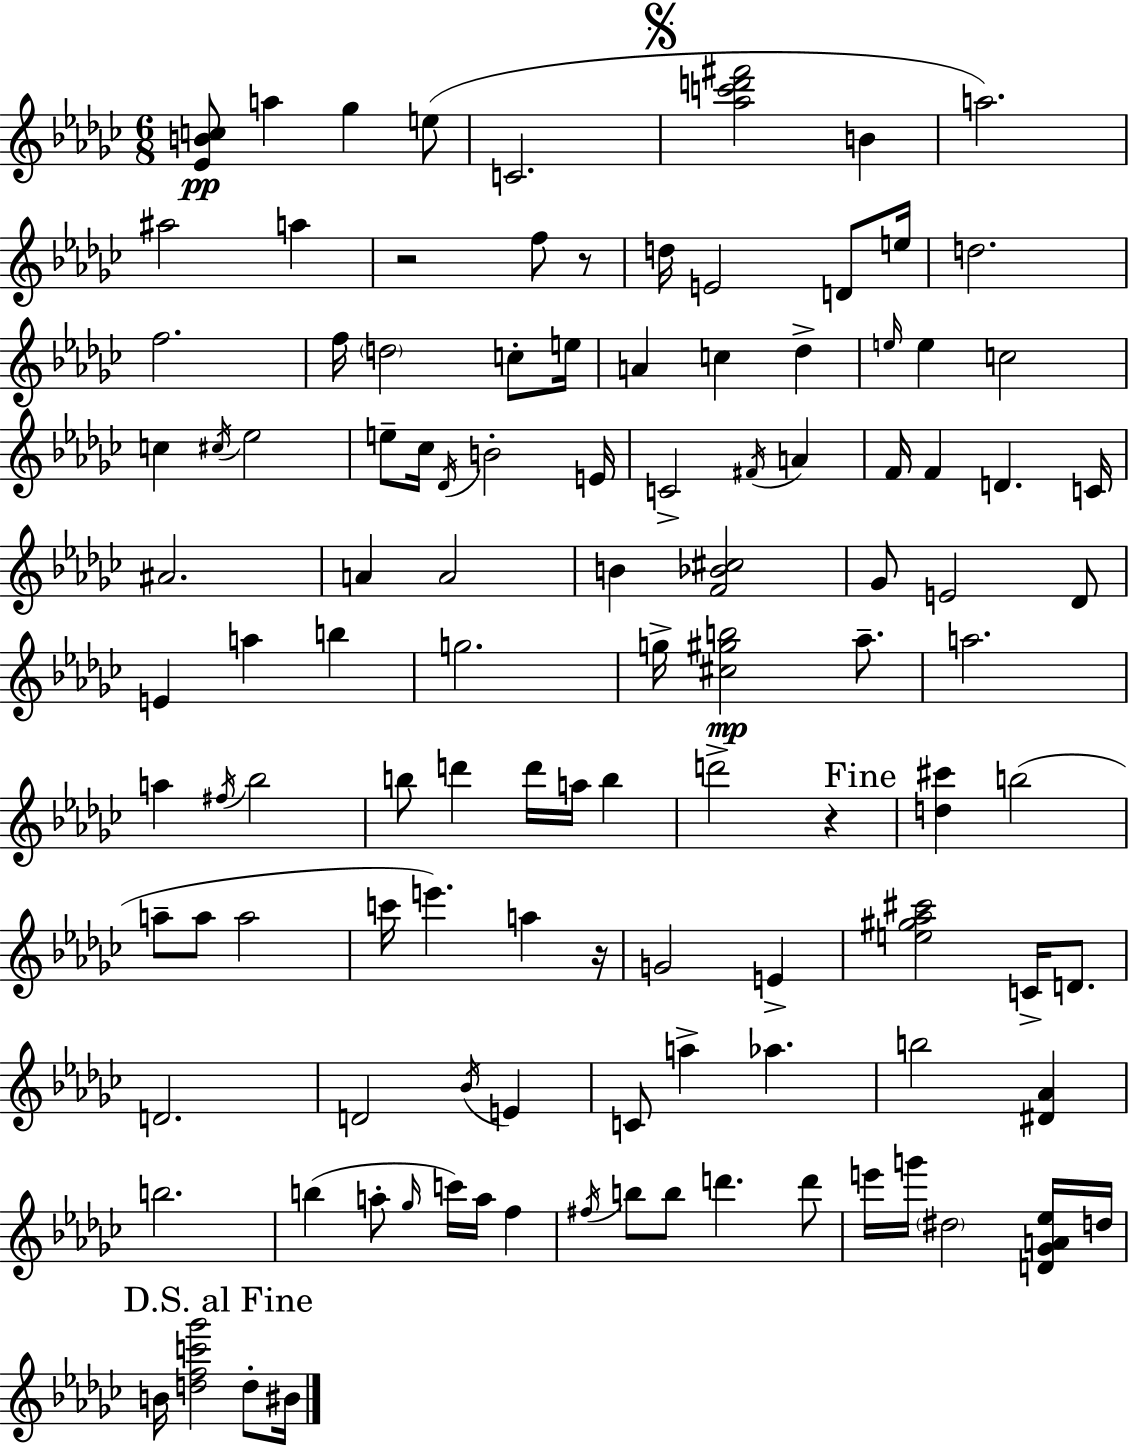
X:1
T:
M:6/8
L:1/8
K:Ebm
!pp![E=B=c] =a2 g2 (=e | =C6 !segno!| [a=c'=d'^f']4 =B2 | =a6) |
^a4 =a2 | z4 f z | =d/2 =E4 =D =e/2 | =d6 |
f6 | f/2 =d4 .=c =e/2 | =A2 =c2 !accent!d2 | {=e/2} =e2 =c4 |
=c2 {/^c/2} e4 | !tenuto!=e c/2 {/D/2} .=B4 =E/2 | !accent!=C4 {/^F/2} =A2 | F/2 F2 =D3 =C/2 |
^A6 | =A2 =A4 | =B2 [F_B^c]4 | G =E4 D |
=E2 =a2 =b2 | =g6 | !accent!=g/2 !mp![^c^g=b]4 !tenuto!a3/2 | =a6 |
=a2 {/^f/2} b4 | =b =d'2 =d'/2 =a/2 =b2 | !accent!=d'4 z2 "^Fine"| [=d^c']2 (=b4 |
!tenuto!=a =a =a4 | =c'/2 =e'3) =a2 z/2 | =G4 !accent!=E2 | [=e^ga^c']4 !accent!=C/2 =D3/2 |
=D6 | =D4 {/B/2} =E2 | =C !accent!=a2 _a3 | =b4 [^DA]2 |
=b6 | (=b2 .=a {g/2} =c'/2) =a/2 f2 | {/^f/2} =b =b =d'3 =d' | =e'/2 =g'/2 ^d4 [=D_G=A_e]/2 =d/2 |
=B/2 [=df=c'g']4 .=d ^B/2 "^D.S. al Fine"|]